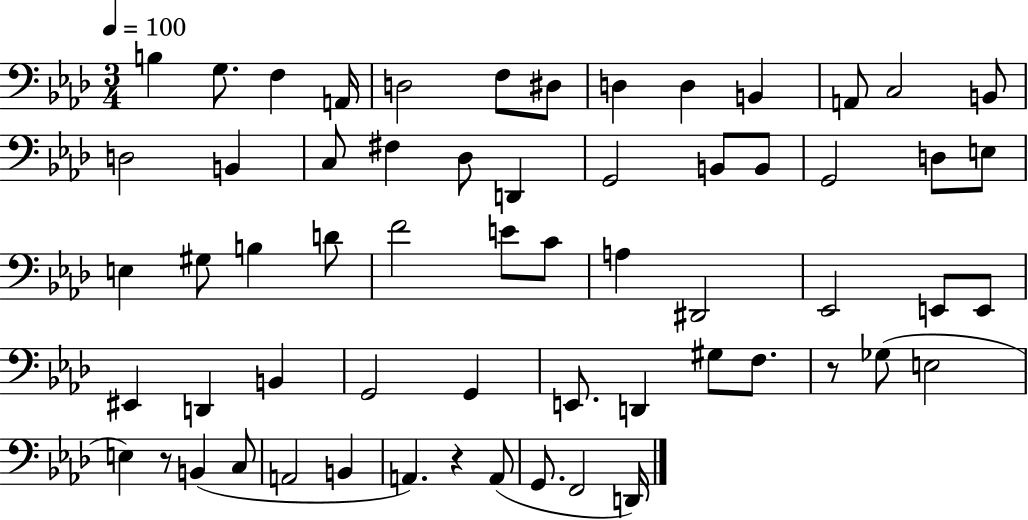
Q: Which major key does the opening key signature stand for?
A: Ab major